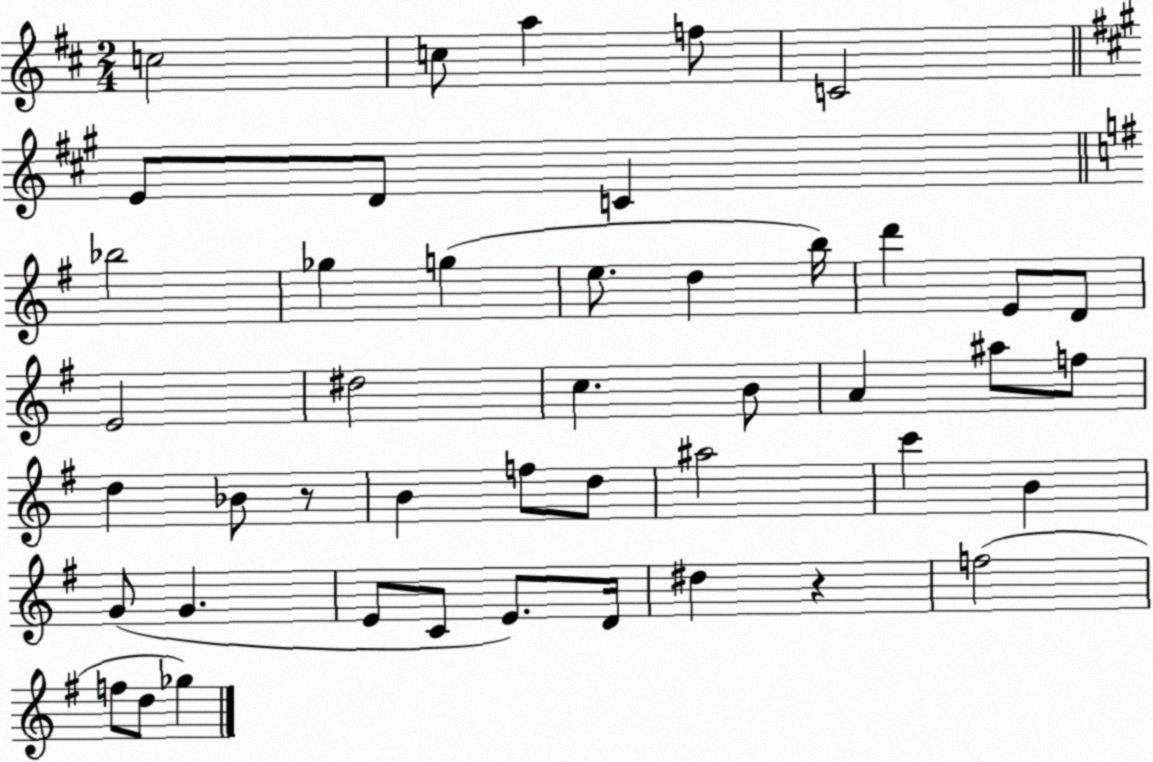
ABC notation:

X:1
T:
M:2/4
L:1/8
K:D
=c4 | =c a2 =f | =C4 ||
K:A
E D =C2 ||
K:G
_b4 | _g2 (=g2 | e3/2 d2 b/2) | d'2 E D |
E4 | ^d4 | c3 B | A2 ^a =f |
d2 _B z | B2 =f d | ^a4 | c'2 B2 |
(G G3 | E C E3/2) D/2 | ^d2 z2 | (=f4 |
=f d _g2) |]